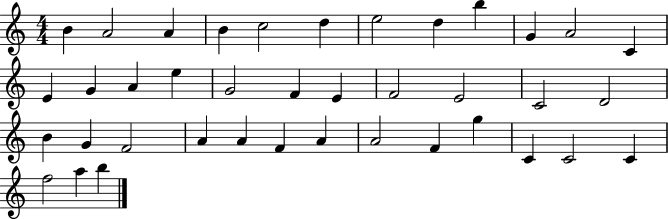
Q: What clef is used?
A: treble